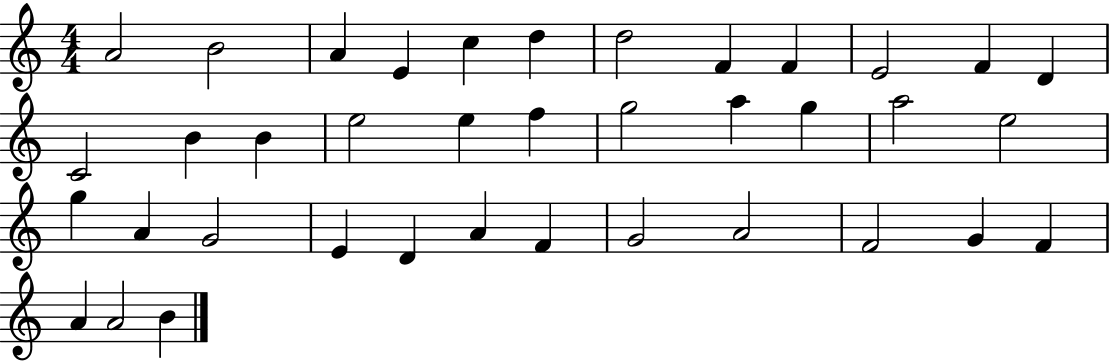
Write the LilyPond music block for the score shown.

{
  \clef treble
  \numericTimeSignature
  \time 4/4
  \key c \major
  a'2 b'2 | a'4 e'4 c''4 d''4 | d''2 f'4 f'4 | e'2 f'4 d'4 | \break c'2 b'4 b'4 | e''2 e''4 f''4 | g''2 a''4 g''4 | a''2 e''2 | \break g''4 a'4 g'2 | e'4 d'4 a'4 f'4 | g'2 a'2 | f'2 g'4 f'4 | \break a'4 a'2 b'4 | \bar "|."
}